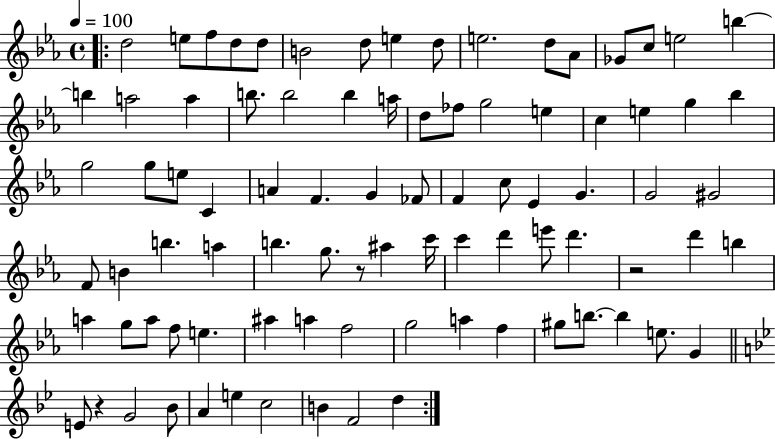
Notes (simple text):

D5/h E5/e F5/e D5/e D5/e B4/h D5/e E5/q D5/e E5/h. D5/e Ab4/e Gb4/e C5/e E5/h B5/q B5/q A5/h A5/q B5/e. B5/h B5/q A5/s D5/e Fb5/e G5/h E5/q C5/q E5/q G5/q Bb5/q G5/h G5/e E5/e C4/q A4/q F4/q. G4/q Fb4/e F4/q C5/e Eb4/q G4/q. G4/h G#4/h F4/e B4/q B5/q. A5/q B5/q. G5/e. R/e A#5/q C6/s C6/q D6/q E6/e D6/q. R/h D6/q B5/q A5/q G5/e A5/e F5/e E5/q. A#5/q A5/q F5/h G5/h A5/q F5/q G#5/e B5/e. B5/q E5/e. G4/q E4/e R/q G4/h Bb4/e A4/q E5/q C5/h B4/q F4/h D5/q